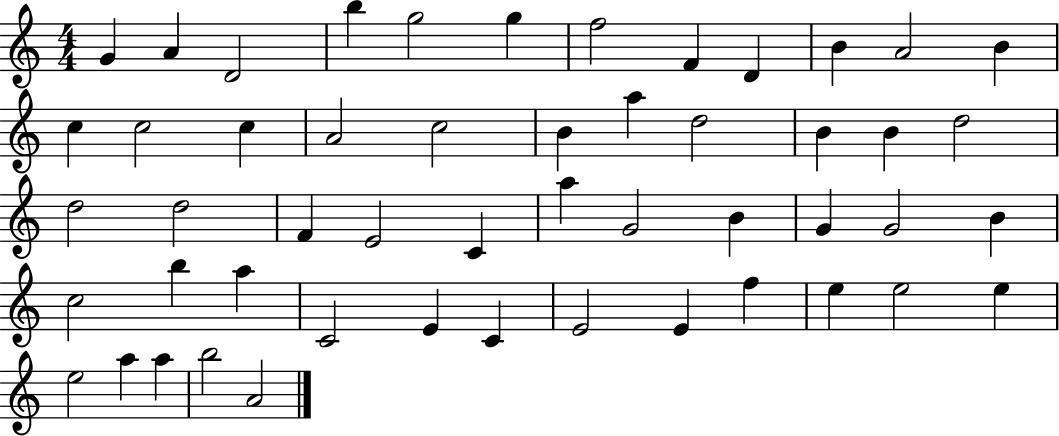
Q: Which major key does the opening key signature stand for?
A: C major